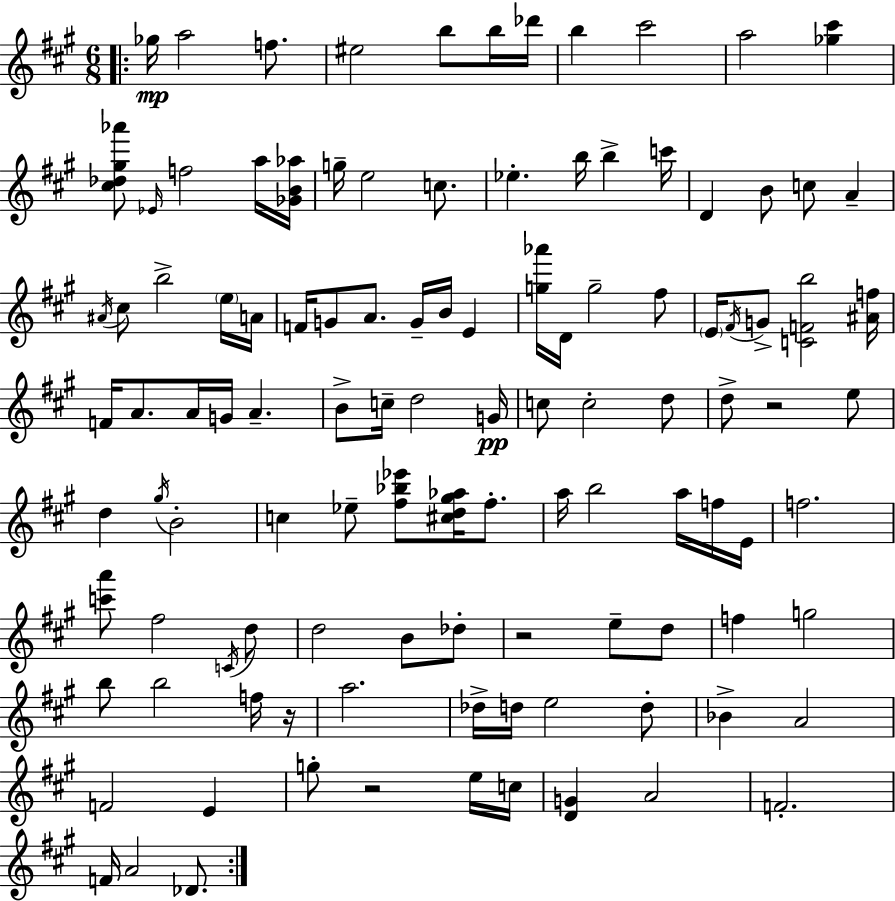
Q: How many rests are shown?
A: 4